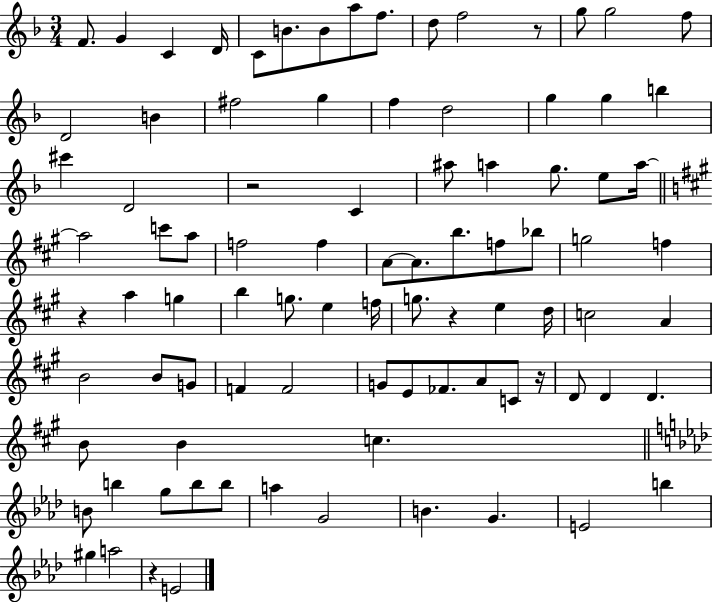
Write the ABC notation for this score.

X:1
T:
M:3/4
L:1/8
K:F
F3/2 G2 C2 D/2 | C =B3/2 =B a f3/2 | d f4 z | g g4 f |
D4 =B2 | ^f4 g2 | f2 d4 | g2 g2 =b2 |
^c'2 D4 | z4 C2 | ^a =a2 g3/2 e =a/2- ||
K:A
a4 =c' a | =f4 =f2 | A- A3/2 b3/2 =f _b | =g4 =f2 |
z2 a2 =g2 | b2 =g3/2 e2 =f/2 | =g3/2 z2 e2 d/2 | =c4 A2 |
B4 B =G | =F2 =F4 | =G E _F3/2 A =C z/2 | D D2 D3 |
B B2 =c3 ||
K:Fm
=B =b2 g =b =b | =a2 G4 | =B3 G3 | =E4 =b2 |
^g2 =a4 | z2 =E4 |]